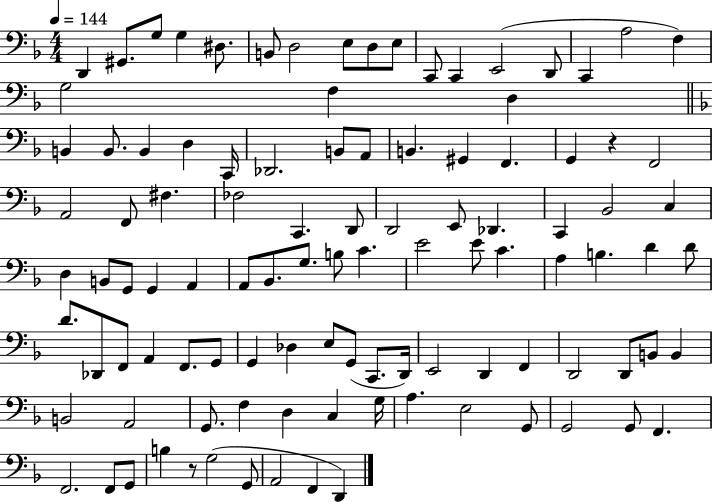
{
  \clef bass
  \numericTimeSignature
  \time 4/4
  \key f \major
  \tempo 4 = 144
  d,4 gis,8. g8 g4 dis8. | b,8 d2 e8 d8 e8 | c,8 c,4 e,2( d,8 | c,4 a2 f4) | \break g2 f4 d4 | \bar "||" \break \key d \minor b,4 b,8. b,4 d4 c,16 | des,2. b,8 a,8 | b,4. gis,4 f,4. | g,4 r4 f,2 | \break a,2 f,8 fis4. | fes2 c,4. d,8 | d,2 e,8 des,4. | c,4 bes,2 c4 | \break d4 b,8 g,8 g,4 a,4 | a,8 bes,8. g8. b8 c'4. | e'2 e'8 c'4. | a4 b4. d'4 d'8 | \break d'8. des,8 f,8 a,4 f,8. g,8 | g,4 des4 e8 g,8( c,8. d,16) | e,2 d,4 f,4 | d,2 d,8 b,8 b,4 | \break b,2 a,2 | g,8. f4 d4 c4 g16 | a4. e2 g,8 | g,2 g,8 f,4. | \break f,2. f,8 g,8 | b4 r8 g2( g,8 | a,2 f,4 d,4) | \bar "|."
}